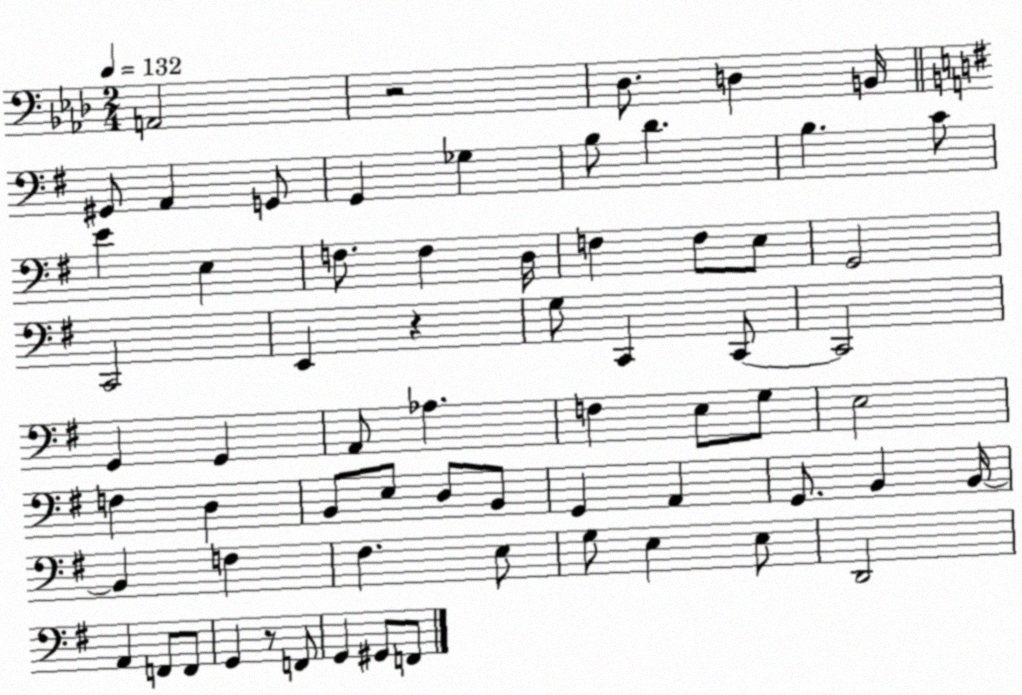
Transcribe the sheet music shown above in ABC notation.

X:1
T:
M:2/4
L:1/8
Q:1/4=132
K:Ab clef=bass
=A,,4 | z4 | D,3/2 =D,2 =B,,/2 ||
K:Em clef=bass
^G,, A,,2 =G,, | G,,2 _G,2 | B, D3 | B,3 C |
E2 E,2 | =F,3/2 =F,2 D,/2 | =F,2 =F, E, | G,,4 |
C,,4 | E,,2 z2 | G, C,,2 C,,- | C,,4 |
G,,2 G,,2 | A,, _A,3 | =F,2 E, G, | E,4 |
=F,2 D,2 | B,, E, D, B,, | G,,2 A,,2 | G,,3/2 B,,2 B,,/2- |
B,,2 =F,2 | F,3 E, | G, E,2 E, | D,,4 |
A,,2 =F,, =F,, | G,,2 z =F,, | G,,2 ^G,, =F,, |]